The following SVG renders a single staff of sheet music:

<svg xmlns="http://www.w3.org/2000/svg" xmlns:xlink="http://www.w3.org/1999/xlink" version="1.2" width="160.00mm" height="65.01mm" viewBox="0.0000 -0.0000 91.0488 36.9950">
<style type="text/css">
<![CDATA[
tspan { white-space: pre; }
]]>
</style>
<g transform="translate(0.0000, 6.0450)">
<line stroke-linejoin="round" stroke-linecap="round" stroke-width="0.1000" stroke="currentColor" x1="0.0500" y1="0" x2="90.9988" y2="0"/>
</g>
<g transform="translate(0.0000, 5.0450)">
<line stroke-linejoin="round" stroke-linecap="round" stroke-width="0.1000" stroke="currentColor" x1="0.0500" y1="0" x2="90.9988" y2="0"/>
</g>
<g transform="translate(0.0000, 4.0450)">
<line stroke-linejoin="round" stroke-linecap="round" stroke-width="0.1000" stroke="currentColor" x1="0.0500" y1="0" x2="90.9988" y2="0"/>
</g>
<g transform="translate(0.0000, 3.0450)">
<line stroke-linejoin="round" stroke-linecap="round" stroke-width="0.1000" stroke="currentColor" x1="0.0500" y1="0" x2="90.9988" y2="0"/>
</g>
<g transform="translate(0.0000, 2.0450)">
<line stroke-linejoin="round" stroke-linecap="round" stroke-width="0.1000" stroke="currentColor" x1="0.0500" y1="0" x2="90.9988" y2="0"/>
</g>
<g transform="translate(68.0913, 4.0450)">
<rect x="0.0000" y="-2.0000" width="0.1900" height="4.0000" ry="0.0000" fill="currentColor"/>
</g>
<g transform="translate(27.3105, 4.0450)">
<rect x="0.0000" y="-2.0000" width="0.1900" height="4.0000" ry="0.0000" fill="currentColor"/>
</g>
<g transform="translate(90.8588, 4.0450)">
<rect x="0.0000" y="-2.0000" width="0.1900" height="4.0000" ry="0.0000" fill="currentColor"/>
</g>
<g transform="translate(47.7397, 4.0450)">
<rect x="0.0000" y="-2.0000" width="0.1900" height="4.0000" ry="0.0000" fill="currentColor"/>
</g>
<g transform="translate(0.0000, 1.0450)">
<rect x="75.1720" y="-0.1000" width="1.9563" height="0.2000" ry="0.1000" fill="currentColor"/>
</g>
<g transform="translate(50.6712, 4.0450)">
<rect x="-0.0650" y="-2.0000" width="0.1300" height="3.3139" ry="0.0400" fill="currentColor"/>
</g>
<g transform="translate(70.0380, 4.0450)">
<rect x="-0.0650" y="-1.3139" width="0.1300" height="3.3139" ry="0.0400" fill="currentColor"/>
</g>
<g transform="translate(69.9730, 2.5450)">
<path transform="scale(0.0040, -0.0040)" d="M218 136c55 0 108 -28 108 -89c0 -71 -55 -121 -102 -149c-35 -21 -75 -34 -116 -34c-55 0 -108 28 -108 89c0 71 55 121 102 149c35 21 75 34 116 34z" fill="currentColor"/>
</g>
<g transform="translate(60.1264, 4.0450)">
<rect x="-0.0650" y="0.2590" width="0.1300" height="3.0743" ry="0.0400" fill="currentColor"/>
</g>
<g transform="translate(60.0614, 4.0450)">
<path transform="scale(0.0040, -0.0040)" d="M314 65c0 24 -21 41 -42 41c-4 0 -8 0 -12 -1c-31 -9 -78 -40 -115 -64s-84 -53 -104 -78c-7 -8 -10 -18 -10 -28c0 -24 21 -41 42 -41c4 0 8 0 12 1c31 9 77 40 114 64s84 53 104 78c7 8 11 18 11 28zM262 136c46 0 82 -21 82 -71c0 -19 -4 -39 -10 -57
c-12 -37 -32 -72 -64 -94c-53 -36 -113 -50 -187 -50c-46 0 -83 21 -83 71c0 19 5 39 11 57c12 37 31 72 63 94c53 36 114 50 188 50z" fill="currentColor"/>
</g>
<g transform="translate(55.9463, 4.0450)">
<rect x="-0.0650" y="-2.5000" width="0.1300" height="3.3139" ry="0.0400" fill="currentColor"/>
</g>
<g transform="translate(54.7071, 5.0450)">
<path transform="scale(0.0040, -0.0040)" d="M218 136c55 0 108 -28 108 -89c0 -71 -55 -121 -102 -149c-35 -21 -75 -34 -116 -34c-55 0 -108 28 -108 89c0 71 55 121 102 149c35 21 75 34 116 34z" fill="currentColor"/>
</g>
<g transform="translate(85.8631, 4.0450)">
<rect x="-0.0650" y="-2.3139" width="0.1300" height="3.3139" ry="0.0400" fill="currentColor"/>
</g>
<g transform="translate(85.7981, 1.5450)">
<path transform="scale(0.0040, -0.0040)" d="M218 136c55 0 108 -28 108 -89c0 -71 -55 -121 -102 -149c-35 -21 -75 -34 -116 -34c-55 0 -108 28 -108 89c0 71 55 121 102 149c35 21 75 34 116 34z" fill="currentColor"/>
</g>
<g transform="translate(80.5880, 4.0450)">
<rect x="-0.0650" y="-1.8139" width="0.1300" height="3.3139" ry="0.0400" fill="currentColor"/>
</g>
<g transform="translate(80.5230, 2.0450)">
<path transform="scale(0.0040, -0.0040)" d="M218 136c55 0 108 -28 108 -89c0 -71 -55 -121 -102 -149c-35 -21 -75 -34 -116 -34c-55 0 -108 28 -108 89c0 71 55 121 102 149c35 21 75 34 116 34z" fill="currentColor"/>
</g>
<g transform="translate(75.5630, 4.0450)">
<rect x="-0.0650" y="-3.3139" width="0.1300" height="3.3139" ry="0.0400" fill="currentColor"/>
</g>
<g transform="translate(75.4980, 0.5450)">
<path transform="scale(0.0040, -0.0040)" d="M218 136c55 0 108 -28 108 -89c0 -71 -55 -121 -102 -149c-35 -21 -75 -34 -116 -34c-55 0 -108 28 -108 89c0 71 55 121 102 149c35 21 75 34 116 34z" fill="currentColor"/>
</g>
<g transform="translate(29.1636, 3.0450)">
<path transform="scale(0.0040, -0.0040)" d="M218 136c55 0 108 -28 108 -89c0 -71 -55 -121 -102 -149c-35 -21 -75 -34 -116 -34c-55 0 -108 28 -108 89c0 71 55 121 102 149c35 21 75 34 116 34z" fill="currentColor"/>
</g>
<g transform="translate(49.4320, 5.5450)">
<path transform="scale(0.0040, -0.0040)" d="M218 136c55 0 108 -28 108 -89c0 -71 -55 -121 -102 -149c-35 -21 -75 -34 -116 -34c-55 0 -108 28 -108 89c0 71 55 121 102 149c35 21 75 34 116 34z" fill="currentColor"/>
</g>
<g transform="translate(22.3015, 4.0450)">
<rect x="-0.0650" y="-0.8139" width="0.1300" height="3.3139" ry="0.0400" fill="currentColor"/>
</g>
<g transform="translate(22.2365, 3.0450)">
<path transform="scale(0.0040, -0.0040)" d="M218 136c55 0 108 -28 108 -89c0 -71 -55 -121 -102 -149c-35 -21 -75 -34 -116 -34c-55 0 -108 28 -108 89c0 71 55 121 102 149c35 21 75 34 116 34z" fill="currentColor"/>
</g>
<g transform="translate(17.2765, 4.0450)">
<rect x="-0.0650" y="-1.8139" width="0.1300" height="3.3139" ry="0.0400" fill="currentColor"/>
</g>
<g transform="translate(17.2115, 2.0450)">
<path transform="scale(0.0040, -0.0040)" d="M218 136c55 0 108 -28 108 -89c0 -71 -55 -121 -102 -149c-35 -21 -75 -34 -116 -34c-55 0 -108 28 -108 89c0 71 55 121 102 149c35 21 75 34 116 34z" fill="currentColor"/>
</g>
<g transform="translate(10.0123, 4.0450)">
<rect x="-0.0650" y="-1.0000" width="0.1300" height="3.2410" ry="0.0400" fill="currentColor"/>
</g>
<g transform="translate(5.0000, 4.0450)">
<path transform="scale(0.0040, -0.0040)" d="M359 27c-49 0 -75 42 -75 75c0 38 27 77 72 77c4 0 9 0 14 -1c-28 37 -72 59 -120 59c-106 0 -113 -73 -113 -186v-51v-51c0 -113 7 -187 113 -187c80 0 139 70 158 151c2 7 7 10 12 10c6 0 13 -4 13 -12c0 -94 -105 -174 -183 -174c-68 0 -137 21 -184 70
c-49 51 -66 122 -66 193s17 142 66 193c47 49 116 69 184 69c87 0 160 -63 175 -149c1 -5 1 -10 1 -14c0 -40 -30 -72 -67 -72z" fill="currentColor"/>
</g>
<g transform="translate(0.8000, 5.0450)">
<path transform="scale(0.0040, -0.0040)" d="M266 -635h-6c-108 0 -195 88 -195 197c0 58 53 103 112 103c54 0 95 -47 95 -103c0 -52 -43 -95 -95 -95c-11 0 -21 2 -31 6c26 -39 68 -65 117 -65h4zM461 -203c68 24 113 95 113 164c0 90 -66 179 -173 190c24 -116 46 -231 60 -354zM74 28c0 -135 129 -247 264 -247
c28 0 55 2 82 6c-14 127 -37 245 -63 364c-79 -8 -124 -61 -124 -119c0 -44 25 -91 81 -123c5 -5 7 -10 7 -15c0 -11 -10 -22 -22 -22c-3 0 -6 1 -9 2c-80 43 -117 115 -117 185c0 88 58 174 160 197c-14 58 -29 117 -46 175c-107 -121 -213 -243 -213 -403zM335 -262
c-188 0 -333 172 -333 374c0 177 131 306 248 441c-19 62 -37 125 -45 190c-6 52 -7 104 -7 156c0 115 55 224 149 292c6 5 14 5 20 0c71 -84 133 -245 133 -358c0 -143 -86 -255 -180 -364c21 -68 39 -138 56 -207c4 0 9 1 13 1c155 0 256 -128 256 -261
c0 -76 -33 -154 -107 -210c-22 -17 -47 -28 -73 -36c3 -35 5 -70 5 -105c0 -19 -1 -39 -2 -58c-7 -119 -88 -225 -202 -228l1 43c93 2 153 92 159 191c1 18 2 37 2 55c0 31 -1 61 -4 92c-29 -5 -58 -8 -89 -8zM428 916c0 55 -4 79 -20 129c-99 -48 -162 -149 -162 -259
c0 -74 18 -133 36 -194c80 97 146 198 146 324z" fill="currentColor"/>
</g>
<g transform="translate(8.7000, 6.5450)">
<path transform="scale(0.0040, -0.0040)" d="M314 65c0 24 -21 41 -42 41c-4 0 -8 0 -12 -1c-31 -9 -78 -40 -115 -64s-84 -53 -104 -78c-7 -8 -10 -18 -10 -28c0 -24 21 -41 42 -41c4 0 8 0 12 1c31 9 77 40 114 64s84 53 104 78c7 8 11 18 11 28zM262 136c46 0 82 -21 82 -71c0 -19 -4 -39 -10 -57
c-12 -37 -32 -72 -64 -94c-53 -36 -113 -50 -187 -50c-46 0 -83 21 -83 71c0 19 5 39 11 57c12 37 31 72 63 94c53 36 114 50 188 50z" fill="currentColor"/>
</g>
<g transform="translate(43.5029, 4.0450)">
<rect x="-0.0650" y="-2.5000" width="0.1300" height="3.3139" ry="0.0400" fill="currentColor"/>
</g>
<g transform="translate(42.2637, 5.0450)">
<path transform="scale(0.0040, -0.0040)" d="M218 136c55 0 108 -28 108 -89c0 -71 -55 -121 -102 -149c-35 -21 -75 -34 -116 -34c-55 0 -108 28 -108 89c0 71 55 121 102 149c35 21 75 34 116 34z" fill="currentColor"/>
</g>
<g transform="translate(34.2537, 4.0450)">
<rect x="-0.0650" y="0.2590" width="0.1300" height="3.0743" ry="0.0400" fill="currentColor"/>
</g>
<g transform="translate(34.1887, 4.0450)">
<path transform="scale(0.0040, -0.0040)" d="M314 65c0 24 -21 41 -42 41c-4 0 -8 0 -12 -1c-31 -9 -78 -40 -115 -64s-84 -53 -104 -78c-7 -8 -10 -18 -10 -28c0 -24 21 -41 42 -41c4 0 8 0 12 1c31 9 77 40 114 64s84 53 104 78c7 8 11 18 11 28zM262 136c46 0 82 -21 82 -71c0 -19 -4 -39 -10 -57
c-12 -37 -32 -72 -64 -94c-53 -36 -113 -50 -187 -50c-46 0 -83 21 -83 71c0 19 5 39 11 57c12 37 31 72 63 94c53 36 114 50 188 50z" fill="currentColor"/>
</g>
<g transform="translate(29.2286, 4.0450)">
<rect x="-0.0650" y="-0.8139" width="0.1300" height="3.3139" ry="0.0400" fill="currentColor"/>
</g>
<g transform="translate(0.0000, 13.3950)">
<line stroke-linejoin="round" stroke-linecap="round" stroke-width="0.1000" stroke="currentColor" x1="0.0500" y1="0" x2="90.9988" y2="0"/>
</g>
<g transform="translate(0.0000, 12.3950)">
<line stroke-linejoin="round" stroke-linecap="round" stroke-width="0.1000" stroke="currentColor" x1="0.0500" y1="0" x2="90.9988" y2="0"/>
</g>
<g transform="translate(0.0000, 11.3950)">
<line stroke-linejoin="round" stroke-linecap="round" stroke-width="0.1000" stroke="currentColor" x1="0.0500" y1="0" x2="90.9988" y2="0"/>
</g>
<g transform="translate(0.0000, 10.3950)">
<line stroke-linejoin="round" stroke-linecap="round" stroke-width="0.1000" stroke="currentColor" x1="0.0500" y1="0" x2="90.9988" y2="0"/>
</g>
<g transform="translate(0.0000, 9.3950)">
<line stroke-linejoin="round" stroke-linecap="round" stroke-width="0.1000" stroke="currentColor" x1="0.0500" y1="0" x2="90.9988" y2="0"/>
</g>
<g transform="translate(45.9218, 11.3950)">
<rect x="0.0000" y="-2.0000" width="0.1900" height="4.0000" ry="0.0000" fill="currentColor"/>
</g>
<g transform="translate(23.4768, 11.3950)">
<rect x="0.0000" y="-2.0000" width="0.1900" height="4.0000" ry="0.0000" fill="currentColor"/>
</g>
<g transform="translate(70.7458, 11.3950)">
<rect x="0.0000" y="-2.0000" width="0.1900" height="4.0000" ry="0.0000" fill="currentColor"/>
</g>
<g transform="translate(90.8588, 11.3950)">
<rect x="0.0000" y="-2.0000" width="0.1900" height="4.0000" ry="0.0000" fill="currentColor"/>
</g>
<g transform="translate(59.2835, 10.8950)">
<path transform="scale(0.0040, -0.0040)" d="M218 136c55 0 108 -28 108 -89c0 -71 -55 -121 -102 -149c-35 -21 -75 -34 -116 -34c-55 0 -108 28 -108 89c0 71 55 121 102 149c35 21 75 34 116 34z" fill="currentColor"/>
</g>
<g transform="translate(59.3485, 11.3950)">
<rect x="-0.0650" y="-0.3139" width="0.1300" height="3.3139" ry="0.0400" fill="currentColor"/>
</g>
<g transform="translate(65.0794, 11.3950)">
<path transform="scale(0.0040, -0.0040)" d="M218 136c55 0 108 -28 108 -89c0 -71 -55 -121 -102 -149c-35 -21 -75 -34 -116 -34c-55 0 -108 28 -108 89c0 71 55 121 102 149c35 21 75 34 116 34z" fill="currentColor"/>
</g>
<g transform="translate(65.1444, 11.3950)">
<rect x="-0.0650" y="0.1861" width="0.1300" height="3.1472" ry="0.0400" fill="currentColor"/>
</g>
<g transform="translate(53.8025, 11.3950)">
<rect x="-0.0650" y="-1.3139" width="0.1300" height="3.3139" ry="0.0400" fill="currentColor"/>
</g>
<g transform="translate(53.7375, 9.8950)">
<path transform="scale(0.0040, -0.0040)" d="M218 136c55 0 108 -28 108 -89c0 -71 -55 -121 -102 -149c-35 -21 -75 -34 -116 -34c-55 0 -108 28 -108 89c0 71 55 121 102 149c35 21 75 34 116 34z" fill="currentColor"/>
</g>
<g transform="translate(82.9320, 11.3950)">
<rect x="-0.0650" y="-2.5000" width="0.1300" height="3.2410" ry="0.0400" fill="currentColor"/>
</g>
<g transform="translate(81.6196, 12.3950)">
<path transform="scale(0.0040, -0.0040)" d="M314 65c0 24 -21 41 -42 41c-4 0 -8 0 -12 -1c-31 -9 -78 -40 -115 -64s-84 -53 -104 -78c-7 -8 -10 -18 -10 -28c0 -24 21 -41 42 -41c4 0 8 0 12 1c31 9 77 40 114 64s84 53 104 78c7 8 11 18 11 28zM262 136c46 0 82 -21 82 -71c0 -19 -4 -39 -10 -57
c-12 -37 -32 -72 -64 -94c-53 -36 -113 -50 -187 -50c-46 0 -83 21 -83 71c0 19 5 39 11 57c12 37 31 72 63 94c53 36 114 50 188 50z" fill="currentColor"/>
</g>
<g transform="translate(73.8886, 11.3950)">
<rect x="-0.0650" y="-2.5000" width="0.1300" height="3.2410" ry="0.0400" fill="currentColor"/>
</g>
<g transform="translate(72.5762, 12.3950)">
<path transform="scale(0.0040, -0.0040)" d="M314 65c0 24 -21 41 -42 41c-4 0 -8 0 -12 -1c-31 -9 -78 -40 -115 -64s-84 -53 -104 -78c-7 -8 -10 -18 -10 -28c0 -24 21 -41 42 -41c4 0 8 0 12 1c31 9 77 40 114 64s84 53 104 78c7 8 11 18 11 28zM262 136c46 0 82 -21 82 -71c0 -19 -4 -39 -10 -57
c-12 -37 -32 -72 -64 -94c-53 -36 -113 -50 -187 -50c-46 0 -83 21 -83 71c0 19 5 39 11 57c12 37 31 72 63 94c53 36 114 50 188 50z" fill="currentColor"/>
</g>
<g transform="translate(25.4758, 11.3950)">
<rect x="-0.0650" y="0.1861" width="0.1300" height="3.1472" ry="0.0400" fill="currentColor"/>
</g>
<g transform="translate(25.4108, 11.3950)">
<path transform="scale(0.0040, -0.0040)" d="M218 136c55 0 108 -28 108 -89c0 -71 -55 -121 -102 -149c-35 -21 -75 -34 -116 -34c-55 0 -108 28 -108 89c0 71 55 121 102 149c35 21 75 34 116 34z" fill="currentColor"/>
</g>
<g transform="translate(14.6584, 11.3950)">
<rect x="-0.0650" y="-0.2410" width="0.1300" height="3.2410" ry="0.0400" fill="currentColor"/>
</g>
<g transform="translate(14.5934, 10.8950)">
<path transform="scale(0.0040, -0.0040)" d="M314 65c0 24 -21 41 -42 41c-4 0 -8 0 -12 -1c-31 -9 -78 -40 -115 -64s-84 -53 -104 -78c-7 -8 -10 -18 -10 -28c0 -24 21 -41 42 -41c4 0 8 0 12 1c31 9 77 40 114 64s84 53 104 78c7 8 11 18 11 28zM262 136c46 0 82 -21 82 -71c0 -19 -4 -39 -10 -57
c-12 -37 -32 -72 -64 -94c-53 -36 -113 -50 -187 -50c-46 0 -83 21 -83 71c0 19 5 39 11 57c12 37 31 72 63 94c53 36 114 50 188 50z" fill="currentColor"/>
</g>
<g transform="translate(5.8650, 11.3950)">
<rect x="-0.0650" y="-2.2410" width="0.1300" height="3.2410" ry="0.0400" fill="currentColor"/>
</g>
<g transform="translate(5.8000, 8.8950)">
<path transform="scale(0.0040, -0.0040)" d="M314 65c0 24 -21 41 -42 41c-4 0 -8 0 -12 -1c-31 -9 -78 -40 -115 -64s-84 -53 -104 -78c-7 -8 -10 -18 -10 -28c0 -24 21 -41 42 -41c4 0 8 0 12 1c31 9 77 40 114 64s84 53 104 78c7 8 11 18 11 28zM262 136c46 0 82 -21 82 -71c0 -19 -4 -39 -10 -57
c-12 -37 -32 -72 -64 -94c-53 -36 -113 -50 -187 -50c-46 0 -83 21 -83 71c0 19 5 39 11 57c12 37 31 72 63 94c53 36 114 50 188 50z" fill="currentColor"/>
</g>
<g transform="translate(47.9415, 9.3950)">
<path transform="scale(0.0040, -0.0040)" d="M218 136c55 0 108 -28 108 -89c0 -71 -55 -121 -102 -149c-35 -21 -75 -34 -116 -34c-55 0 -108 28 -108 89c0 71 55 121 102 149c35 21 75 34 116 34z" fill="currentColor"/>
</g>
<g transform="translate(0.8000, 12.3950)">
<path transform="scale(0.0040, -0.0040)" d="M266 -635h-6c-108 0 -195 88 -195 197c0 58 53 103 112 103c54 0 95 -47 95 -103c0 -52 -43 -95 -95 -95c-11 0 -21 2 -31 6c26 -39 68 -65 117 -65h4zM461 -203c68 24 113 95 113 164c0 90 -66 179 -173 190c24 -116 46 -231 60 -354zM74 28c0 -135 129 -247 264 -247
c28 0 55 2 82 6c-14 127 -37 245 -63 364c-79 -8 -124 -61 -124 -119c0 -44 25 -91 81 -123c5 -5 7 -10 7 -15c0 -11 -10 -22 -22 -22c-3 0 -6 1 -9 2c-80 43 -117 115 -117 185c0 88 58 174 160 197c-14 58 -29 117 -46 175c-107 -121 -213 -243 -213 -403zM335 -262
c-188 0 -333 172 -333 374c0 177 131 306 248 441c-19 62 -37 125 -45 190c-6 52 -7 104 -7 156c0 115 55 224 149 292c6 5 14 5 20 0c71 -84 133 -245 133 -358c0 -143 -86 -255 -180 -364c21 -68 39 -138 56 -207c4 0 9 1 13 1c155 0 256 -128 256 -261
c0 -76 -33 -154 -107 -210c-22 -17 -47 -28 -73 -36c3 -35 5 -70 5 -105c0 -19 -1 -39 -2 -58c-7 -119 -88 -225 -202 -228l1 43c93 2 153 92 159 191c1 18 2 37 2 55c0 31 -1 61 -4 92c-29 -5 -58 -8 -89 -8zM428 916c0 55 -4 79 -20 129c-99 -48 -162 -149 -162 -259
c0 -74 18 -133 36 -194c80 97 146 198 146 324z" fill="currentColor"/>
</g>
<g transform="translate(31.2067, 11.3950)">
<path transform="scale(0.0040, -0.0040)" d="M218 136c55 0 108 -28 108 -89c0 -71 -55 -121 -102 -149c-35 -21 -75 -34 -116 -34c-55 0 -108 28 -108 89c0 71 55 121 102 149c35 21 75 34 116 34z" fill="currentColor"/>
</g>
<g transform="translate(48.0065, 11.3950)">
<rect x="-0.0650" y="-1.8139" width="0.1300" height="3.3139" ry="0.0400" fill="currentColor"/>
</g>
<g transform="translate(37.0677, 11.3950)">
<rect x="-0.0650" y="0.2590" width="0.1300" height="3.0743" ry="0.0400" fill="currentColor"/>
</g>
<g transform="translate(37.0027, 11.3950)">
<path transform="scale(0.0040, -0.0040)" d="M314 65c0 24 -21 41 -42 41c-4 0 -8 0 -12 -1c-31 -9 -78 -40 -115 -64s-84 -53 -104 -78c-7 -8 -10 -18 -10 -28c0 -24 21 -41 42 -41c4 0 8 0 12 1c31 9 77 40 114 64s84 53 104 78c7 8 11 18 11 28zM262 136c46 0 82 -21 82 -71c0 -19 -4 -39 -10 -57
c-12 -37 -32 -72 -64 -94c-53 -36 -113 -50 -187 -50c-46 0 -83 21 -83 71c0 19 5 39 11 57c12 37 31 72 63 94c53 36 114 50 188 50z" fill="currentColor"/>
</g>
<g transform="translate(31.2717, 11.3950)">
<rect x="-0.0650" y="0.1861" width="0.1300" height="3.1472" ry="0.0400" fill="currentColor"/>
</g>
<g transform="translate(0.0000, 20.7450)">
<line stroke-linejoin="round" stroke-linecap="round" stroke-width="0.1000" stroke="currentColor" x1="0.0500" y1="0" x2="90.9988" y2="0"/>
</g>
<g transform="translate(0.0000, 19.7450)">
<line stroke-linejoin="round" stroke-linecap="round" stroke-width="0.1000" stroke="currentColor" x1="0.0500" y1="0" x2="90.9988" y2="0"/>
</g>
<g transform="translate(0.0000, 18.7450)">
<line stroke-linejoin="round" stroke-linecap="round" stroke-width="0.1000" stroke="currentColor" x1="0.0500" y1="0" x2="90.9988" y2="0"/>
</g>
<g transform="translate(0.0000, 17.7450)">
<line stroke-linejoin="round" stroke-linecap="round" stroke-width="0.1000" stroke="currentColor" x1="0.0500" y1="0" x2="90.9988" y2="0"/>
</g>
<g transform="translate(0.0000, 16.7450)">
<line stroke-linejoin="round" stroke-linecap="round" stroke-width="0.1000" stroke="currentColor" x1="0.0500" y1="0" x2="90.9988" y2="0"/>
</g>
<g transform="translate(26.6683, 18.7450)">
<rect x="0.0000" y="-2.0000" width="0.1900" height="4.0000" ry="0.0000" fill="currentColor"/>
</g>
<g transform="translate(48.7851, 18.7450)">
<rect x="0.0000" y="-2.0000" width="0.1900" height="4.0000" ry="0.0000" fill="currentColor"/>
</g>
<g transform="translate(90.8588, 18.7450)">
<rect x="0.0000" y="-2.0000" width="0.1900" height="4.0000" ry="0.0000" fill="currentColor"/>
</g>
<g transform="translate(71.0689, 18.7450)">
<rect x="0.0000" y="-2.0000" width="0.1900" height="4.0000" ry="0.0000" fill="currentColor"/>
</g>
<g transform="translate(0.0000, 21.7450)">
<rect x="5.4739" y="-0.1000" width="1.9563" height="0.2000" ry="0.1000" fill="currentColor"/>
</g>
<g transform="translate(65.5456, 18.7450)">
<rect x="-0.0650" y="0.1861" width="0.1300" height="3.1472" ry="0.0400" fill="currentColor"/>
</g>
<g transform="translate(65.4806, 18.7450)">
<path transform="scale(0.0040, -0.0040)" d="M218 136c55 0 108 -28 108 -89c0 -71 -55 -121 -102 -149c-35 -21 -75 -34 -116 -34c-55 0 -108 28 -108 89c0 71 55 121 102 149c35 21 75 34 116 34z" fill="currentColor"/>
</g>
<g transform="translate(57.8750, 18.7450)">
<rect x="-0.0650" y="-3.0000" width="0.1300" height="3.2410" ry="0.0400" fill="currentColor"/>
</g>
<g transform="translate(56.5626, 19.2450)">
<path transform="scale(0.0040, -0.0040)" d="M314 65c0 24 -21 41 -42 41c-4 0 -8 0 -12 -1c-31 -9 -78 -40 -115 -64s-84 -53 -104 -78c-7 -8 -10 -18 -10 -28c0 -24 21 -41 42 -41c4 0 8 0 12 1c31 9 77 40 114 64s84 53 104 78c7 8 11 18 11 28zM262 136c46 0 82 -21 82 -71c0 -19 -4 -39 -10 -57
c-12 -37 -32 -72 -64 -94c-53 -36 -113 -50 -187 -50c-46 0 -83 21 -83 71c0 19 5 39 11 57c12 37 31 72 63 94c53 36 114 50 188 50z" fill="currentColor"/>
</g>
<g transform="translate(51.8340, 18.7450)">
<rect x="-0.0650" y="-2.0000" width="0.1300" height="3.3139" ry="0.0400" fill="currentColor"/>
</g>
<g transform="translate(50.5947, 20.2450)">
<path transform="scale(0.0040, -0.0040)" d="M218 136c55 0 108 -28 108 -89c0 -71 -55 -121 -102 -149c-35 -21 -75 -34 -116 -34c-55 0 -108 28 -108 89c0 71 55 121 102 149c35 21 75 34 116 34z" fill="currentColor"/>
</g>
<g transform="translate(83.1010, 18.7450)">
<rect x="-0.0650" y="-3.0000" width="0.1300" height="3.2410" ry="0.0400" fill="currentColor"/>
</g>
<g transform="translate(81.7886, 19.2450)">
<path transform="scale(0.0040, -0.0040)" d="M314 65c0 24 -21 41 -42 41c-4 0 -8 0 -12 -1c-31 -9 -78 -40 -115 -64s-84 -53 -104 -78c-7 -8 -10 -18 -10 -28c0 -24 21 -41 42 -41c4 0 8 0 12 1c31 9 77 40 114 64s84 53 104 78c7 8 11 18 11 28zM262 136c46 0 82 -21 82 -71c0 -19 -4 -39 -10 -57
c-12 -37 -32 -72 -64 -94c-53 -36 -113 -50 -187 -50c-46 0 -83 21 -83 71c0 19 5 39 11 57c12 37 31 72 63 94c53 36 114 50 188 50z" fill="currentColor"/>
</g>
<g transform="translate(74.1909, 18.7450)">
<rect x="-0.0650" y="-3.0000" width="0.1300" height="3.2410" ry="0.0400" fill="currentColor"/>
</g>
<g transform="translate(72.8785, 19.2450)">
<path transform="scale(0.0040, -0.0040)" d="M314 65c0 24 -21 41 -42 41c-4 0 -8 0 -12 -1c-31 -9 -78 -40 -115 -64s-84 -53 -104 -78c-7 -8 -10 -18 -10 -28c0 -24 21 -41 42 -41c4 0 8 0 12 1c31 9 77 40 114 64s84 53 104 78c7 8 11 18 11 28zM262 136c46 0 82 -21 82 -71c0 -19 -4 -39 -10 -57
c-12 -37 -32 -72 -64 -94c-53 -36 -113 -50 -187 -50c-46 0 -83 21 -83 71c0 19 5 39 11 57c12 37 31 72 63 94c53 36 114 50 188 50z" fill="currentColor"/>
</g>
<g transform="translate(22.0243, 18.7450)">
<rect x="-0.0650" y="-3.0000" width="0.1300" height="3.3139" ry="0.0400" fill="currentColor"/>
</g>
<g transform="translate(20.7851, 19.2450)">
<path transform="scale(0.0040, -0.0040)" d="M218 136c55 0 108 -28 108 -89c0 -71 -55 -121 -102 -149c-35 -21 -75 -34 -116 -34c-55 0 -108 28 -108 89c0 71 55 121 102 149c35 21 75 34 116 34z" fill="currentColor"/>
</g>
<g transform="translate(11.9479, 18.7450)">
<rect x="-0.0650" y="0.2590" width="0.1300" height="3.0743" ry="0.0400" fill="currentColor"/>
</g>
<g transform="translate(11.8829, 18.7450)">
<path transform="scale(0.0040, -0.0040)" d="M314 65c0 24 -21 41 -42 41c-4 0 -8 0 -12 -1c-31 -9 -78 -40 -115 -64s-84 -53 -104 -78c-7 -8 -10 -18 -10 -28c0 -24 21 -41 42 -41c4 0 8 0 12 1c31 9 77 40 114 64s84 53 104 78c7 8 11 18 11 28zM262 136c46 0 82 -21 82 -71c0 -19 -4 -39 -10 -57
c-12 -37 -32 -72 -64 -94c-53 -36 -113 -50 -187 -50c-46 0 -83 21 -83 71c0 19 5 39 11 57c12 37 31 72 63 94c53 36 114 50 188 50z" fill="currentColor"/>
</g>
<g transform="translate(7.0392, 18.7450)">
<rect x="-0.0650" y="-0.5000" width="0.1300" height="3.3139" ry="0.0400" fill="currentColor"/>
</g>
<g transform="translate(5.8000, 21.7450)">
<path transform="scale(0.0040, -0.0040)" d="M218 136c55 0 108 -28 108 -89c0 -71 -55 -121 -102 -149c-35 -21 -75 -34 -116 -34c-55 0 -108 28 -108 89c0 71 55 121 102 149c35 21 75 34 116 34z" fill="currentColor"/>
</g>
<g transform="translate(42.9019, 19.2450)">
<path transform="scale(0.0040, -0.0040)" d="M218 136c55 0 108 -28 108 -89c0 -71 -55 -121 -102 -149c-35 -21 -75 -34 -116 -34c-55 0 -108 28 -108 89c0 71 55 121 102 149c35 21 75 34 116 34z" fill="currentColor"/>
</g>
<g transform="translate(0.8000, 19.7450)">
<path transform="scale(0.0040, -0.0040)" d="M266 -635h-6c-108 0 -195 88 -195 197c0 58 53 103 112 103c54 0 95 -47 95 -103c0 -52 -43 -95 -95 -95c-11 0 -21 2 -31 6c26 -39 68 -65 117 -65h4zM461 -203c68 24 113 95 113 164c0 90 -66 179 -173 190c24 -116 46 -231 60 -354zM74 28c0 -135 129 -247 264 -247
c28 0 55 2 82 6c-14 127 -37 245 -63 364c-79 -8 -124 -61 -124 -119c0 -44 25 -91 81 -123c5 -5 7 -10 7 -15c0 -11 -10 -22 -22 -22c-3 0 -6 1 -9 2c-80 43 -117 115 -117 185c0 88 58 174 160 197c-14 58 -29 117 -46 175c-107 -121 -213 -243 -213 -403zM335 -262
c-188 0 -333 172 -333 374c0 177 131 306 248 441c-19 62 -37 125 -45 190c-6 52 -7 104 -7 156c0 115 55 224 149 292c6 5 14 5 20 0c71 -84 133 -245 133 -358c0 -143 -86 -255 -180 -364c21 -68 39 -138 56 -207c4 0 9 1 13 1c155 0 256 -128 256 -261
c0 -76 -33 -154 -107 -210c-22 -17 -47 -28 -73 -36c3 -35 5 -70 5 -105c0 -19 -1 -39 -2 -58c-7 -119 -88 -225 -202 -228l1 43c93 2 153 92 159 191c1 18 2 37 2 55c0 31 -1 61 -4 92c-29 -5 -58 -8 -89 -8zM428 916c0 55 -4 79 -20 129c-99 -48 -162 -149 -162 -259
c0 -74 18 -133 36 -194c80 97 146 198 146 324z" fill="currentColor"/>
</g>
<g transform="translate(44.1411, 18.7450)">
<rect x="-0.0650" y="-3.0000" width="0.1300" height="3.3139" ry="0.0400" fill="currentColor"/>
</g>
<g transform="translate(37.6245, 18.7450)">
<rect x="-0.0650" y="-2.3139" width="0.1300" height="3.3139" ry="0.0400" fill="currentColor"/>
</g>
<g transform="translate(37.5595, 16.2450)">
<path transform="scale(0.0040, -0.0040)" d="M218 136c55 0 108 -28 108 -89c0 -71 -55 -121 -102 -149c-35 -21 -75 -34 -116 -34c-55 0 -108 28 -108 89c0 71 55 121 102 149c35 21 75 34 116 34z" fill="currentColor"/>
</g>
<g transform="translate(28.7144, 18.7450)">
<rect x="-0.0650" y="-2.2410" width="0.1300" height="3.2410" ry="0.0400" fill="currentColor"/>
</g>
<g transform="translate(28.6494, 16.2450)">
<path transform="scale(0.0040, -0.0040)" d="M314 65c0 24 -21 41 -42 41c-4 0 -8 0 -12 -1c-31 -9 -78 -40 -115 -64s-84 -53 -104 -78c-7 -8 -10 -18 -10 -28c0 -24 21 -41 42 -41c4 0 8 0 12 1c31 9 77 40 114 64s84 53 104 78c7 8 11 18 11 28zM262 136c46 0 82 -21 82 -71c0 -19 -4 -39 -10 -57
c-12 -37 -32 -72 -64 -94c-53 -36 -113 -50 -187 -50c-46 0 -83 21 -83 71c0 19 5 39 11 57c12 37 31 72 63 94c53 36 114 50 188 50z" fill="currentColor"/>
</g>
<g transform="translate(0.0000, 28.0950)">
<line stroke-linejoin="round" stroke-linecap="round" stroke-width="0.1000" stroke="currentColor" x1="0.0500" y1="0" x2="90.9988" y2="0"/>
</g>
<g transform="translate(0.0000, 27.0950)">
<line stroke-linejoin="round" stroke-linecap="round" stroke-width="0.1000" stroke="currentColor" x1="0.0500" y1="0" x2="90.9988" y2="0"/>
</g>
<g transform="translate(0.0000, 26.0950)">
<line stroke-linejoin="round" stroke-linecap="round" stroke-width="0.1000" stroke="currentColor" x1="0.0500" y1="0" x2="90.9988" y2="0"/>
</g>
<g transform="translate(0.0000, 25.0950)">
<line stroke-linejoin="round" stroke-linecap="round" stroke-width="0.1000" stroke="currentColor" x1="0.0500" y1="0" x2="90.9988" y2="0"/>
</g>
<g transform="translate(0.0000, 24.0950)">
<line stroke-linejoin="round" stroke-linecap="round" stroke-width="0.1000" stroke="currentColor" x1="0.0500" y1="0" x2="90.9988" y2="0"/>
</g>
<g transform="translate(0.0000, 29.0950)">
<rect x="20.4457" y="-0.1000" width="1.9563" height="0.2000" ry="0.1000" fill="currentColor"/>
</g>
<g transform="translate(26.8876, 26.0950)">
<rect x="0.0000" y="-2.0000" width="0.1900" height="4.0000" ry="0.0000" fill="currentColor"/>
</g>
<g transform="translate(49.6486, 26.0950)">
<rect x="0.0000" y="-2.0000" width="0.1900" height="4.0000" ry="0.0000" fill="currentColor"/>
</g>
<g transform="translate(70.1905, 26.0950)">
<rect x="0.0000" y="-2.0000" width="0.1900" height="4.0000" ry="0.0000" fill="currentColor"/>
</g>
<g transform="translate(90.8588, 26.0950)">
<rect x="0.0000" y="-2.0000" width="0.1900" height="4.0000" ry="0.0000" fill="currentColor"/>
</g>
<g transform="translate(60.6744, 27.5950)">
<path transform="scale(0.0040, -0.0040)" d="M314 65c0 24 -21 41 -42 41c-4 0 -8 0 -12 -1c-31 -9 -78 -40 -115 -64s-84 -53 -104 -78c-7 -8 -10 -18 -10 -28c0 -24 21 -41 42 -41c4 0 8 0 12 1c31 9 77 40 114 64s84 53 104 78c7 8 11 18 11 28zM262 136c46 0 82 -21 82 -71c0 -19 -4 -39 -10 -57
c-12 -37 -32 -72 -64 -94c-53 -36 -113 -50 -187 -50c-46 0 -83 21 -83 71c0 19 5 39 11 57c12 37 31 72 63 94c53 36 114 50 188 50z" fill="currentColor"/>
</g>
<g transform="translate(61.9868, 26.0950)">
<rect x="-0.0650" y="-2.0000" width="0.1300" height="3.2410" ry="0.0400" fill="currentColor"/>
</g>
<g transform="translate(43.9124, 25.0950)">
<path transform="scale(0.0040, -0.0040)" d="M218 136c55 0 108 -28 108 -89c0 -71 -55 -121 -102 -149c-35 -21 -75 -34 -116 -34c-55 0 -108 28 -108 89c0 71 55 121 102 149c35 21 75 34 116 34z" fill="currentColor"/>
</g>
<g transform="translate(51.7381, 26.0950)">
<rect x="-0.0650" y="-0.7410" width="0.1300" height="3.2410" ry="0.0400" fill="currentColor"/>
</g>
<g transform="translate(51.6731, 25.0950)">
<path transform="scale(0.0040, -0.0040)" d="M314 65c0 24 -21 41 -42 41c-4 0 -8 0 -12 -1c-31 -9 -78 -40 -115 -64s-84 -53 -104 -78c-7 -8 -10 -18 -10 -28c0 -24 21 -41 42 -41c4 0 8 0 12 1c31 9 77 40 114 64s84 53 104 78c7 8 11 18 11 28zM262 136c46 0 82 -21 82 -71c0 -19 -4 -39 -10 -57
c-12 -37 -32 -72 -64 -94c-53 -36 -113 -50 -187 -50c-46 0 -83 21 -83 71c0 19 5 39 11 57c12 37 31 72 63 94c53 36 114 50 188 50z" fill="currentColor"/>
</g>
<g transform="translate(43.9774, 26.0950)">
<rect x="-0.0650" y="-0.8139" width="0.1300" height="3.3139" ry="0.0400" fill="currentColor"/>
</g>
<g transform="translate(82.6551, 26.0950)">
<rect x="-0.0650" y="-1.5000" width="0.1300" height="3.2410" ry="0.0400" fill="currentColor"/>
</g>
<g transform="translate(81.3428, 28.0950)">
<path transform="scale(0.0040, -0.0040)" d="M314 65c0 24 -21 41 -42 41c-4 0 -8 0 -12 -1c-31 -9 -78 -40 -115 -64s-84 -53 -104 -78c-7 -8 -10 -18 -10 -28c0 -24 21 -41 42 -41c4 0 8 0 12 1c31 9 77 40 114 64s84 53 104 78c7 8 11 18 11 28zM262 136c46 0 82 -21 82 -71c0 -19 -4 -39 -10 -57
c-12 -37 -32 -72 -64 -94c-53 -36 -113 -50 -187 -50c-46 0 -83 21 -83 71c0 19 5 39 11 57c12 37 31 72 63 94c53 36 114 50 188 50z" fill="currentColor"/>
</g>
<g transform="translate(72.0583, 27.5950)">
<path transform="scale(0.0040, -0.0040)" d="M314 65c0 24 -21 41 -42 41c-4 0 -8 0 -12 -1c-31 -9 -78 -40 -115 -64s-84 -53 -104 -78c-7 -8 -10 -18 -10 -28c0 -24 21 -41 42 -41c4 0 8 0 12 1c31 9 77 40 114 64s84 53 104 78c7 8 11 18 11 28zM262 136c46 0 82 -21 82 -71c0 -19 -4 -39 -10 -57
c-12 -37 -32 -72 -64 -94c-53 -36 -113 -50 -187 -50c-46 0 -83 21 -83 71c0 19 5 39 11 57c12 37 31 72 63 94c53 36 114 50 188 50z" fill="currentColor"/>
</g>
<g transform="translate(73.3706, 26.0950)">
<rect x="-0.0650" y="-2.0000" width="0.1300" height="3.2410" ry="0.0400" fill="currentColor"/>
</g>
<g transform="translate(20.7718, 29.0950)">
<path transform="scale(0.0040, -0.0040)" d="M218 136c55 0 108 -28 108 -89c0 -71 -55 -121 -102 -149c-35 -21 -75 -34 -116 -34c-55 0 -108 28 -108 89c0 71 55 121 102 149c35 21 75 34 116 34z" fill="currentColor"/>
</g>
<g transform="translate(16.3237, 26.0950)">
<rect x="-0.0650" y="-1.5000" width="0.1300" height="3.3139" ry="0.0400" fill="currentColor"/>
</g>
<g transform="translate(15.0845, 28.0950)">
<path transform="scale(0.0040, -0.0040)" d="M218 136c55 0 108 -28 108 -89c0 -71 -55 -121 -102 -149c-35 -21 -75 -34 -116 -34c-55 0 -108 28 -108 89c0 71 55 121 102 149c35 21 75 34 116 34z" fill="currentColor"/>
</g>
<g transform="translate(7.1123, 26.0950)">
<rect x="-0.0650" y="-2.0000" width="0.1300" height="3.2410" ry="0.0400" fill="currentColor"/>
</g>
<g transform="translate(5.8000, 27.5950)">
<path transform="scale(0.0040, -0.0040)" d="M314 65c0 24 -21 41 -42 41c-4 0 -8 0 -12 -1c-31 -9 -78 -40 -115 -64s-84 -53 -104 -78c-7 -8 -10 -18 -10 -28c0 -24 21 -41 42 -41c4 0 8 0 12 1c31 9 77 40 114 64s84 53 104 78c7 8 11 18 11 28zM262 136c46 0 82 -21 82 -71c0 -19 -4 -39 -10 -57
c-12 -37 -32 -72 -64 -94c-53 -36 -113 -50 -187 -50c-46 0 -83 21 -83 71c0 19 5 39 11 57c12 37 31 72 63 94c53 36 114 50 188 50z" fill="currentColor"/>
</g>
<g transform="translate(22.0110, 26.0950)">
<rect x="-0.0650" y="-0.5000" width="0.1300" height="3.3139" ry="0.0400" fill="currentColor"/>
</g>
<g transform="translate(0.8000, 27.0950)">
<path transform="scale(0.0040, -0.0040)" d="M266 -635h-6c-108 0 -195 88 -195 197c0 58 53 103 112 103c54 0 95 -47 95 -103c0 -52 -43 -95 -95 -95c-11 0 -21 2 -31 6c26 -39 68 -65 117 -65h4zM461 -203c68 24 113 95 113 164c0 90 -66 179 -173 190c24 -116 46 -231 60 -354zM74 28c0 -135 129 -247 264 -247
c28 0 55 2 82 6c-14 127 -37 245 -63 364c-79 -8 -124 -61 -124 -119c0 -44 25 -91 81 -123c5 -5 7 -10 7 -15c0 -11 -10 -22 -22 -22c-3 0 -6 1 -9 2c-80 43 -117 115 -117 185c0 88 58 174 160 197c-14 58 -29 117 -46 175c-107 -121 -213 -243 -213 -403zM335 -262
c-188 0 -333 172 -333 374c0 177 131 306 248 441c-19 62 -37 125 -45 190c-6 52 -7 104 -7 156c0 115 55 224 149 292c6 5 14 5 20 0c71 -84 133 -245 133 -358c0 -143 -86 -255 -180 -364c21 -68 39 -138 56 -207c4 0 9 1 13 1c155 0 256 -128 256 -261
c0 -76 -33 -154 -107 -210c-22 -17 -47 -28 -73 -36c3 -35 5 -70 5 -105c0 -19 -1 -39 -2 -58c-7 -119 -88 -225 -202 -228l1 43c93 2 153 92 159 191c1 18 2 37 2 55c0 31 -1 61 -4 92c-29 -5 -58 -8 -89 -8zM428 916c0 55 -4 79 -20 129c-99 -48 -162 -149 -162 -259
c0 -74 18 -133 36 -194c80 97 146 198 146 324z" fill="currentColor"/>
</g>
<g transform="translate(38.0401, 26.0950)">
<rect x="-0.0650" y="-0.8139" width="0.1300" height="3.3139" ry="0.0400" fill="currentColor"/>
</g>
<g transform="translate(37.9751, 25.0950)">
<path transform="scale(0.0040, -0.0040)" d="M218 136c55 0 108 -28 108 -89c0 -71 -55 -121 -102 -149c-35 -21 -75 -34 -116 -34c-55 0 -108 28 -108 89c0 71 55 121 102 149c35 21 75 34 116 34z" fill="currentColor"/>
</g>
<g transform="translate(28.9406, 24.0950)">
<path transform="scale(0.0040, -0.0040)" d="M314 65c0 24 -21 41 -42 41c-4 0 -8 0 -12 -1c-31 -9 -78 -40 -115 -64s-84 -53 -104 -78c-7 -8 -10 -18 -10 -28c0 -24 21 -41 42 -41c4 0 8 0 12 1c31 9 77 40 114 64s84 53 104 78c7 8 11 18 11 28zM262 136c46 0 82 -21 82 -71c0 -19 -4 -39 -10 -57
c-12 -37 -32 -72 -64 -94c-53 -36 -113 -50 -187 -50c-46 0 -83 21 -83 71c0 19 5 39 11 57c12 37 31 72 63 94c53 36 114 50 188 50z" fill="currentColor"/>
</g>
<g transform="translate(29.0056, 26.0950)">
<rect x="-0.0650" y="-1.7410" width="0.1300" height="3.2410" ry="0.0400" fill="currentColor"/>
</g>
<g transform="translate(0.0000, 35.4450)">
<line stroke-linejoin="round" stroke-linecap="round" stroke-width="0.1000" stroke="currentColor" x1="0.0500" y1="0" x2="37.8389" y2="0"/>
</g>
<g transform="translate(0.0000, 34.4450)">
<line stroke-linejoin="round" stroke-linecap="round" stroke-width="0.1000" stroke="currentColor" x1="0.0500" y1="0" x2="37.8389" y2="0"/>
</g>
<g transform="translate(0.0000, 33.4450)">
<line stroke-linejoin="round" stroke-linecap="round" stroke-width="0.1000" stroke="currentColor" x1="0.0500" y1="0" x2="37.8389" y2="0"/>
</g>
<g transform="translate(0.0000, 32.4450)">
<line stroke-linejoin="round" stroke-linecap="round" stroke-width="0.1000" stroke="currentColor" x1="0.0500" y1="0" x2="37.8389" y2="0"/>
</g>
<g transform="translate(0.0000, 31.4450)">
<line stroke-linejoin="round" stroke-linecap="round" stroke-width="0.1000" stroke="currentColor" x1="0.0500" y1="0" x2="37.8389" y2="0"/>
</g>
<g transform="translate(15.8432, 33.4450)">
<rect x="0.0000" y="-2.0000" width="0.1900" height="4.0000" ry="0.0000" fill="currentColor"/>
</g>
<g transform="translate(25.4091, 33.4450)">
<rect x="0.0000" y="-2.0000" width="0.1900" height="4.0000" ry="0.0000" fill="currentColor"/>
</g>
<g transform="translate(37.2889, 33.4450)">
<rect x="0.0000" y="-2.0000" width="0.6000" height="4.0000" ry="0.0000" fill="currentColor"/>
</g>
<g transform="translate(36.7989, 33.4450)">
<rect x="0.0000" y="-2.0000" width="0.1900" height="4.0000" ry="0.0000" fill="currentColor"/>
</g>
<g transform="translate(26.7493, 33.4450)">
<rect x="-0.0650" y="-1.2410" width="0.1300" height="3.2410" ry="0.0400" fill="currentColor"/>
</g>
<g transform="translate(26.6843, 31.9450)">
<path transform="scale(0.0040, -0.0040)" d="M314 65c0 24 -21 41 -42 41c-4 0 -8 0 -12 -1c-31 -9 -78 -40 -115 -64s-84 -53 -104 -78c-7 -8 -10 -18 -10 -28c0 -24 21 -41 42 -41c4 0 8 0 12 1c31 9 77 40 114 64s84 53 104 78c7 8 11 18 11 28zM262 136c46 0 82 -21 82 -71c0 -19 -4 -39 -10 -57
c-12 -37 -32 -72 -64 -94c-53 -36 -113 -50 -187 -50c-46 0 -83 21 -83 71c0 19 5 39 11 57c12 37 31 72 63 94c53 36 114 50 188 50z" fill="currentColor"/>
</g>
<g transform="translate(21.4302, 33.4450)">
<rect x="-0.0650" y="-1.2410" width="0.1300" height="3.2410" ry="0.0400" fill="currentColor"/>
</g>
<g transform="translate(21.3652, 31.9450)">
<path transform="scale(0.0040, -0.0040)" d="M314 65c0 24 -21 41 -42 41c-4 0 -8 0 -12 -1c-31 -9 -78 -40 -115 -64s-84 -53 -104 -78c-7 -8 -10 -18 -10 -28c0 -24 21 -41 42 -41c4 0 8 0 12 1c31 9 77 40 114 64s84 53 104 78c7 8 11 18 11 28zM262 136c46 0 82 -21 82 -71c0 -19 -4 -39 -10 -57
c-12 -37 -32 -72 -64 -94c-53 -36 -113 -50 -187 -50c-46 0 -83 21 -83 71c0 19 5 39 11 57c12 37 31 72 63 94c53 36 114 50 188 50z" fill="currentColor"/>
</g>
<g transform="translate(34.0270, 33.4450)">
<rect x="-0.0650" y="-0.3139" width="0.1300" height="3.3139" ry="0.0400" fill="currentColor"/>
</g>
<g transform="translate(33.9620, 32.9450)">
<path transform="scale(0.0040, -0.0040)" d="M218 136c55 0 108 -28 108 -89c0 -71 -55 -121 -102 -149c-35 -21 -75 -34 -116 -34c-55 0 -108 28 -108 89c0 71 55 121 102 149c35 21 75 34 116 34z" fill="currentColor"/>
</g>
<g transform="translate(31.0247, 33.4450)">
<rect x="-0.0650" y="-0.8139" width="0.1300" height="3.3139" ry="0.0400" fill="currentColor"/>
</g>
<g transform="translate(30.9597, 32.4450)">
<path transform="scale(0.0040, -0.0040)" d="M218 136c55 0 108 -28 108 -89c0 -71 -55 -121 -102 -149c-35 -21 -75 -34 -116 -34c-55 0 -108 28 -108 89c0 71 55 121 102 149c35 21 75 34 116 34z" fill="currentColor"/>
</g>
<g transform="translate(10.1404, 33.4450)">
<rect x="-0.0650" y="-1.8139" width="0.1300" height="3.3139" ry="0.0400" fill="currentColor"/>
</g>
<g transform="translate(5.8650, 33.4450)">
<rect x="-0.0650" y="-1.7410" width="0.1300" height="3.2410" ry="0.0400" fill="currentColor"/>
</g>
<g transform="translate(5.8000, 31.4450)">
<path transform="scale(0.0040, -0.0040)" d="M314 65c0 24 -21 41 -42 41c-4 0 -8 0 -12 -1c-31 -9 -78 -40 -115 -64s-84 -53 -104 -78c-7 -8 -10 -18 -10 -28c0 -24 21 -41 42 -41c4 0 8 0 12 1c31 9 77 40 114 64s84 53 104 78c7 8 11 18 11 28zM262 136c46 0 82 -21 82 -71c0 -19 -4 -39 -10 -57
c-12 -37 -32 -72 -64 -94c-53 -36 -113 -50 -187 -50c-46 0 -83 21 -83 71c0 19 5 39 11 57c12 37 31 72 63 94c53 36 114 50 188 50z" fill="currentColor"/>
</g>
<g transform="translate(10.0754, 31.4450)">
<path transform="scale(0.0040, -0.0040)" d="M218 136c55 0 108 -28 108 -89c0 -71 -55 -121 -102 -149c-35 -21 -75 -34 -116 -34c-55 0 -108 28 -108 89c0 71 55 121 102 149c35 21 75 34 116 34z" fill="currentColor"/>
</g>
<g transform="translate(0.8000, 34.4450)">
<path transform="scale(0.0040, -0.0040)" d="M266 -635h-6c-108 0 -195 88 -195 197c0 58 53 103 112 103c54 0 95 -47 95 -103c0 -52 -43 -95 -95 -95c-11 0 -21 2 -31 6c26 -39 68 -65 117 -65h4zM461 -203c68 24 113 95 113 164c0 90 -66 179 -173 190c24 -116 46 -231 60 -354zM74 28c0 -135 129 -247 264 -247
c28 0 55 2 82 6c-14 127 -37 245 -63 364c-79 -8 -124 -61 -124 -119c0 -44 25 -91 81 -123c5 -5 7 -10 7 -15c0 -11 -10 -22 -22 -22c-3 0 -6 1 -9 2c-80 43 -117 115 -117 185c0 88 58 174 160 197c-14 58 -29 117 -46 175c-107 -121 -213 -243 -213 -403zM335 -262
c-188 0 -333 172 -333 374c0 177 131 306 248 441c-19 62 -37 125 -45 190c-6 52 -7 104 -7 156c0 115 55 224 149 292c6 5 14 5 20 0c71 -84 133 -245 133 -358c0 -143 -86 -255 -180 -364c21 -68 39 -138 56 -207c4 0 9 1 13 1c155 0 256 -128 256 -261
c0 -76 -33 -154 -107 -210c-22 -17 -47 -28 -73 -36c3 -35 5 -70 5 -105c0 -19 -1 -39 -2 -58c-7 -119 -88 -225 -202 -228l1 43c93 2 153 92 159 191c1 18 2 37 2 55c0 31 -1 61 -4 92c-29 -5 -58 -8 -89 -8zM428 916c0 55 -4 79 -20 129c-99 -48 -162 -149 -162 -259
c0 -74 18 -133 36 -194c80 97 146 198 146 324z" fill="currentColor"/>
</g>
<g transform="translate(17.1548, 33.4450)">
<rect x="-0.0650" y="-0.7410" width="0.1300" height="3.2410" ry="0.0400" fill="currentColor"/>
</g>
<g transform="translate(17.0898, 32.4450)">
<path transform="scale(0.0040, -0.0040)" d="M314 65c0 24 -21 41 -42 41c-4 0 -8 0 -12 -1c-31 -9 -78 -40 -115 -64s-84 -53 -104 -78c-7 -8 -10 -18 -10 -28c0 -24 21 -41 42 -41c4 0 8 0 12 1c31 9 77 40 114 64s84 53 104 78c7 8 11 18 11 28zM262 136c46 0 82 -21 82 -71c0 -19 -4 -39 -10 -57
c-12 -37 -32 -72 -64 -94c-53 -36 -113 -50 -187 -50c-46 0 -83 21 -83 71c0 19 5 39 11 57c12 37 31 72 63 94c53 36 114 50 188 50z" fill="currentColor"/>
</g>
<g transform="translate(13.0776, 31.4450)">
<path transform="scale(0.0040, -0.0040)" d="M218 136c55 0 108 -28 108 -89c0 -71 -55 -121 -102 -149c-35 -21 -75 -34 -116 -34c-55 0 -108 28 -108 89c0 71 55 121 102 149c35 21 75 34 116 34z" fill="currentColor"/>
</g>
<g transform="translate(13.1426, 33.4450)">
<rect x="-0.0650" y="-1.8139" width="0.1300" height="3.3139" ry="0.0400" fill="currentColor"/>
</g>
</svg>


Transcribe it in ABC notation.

X:1
T:
M:C
L:1/8
K:C
D4 f2 d2 | d2 B4 G2 | F2 G2 B4 | e2 b2 f2 g2 |
g4 c4 | B2 B2 B4 | f2 e2 c2 B2 | G4 G4 |
C2 B4 A2 | g4 g2 A2 | F2 A4 B2 | A4 A4 |
F4 E2 C2 | f4 d2 d2 | d4 F4 | F4 E4 |
f4 f2 f2 | d4 e4 | e4 d2 c2 |]